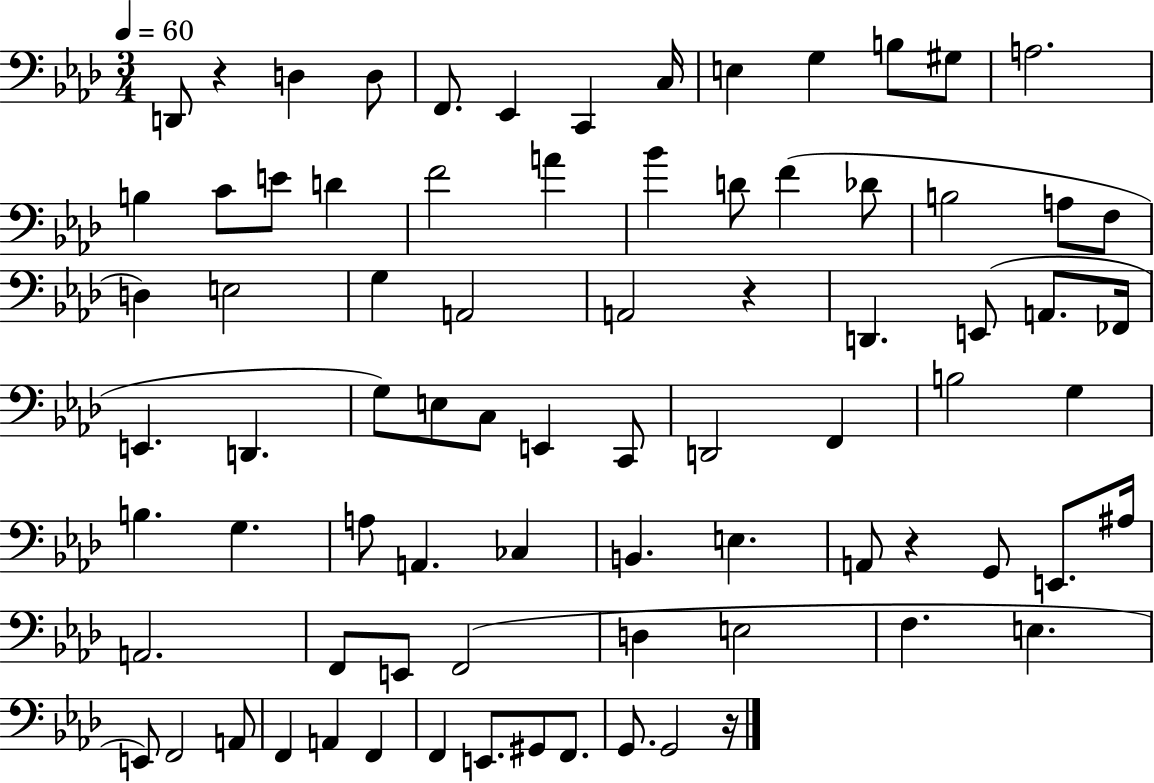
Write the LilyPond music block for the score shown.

{
  \clef bass
  \numericTimeSignature
  \time 3/4
  \key aes \major
  \tempo 4 = 60
  d,8 r4 d4 d8 | f,8. ees,4 c,4 c16 | e4 g4 b8 gis8 | a2. | \break b4 c'8 e'8 d'4 | f'2 a'4 | bes'4 d'8 f'4( des'8 | b2 a8 f8 | \break d4) e2 | g4 a,2 | a,2 r4 | d,4. e,8( a,8. fes,16 | \break e,4. d,4. | g8) e8 c8 e,4 c,8 | d,2 f,4 | b2 g4 | \break b4. g4. | a8 a,4. ces4 | b,4. e4. | a,8 r4 g,8 e,8. ais16 | \break a,2. | f,8 e,8 f,2( | d4 e2 | f4. e4. | \break e,8) f,2 a,8 | f,4 a,4 f,4 | f,4 e,8. gis,8 f,8. | g,8. g,2 r16 | \break \bar "|."
}